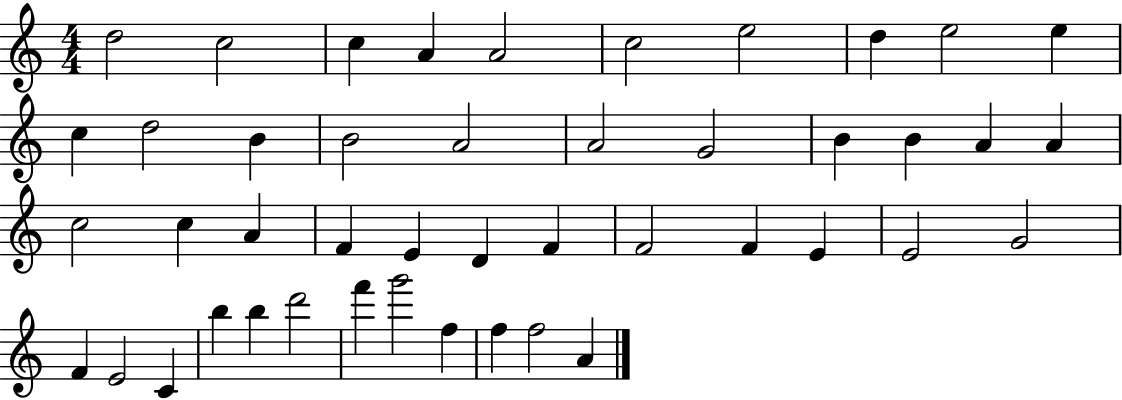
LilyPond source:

{
  \clef treble
  \numericTimeSignature
  \time 4/4
  \key c \major
  d''2 c''2 | c''4 a'4 a'2 | c''2 e''2 | d''4 e''2 e''4 | \break c''4 d''2 b'4 | b'2 a'2 | a'2 g'2 | b'4 b'4 a'4 a'4 | \break c''2 c''4 a'4 | f'4 e'4 d'4 f'4 | f'2 f'4 e'4 | e'2 g'2 | \break f'4 e'2 c'4 | b''4 b''4 d'''2 | f'''4 g'''2 f''4 | f''4 f''2 a'4 | \break \bar "|."
}